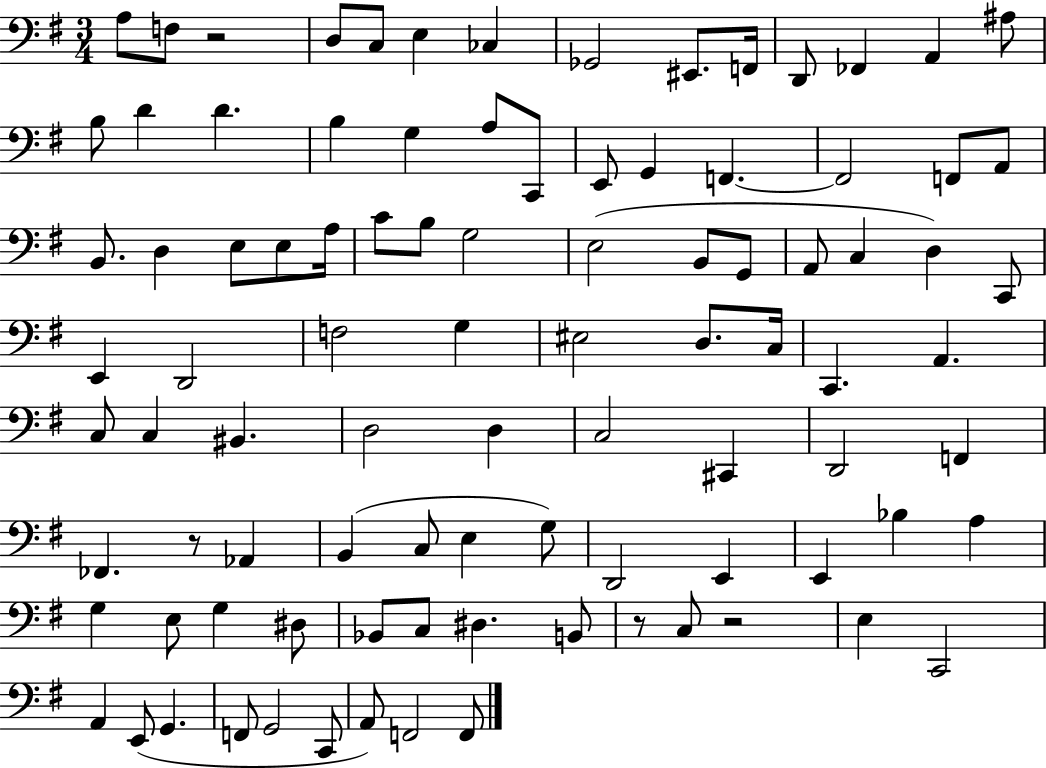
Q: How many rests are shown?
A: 4